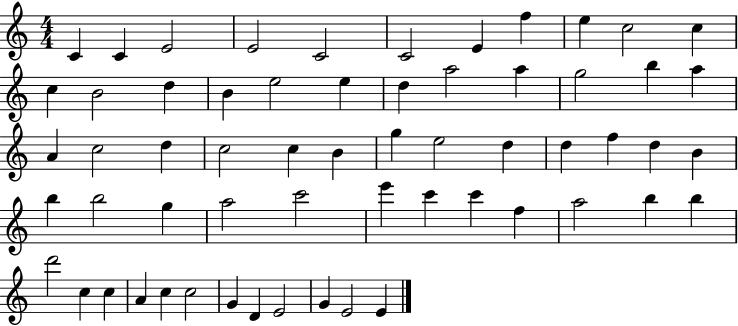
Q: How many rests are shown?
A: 0